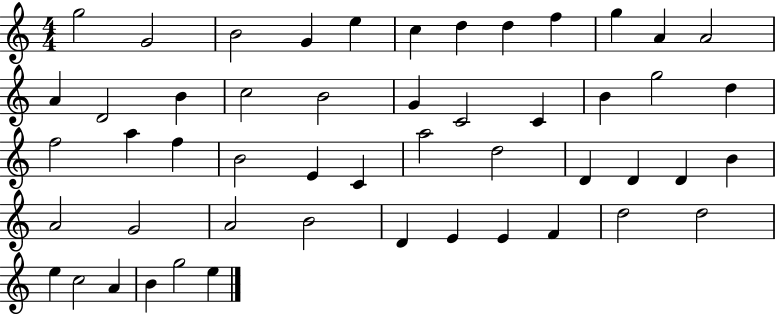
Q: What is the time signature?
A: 4/4